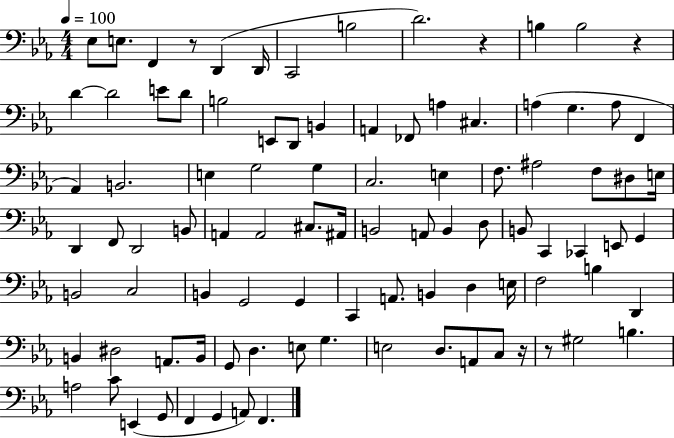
X:1
T:
M:4/4
L:1/8
Q:1/4=100
K:Eb clef=bass
E, =E,3/2 F,,2 z (D,,2 D,,/2 | C,,4 =B,4 | D6) z2 | =B,2 =B,4 z2 |
D2- D4 =E D | =B,4 =E,, D,, =B,,2 | =A,,2 _F,, =A,2 ^C,3 | (=A,2 G,3 =A, F,,2 |
A,,2) =B,,6 | =E,2 G,4 G,2 | C,6 =E,2 | F,3/2 ^A,4 F, ^D, =E,/2 |
D,,2 F,, D,,4 =B,, | =A,,2 =A,,4 ^C,3/2 ^A,,/2 | =B,,4 =A,, =B,,2 D, | =B,, C,,2 _C,,2 =E,, G,,2 |
=B,,4 C,4 | =B,,2 G,,4 G,,2 | C,,2 =A,,3/2 =B,,2 D,2 =E,/2 | F,4 =B,2 D,,2 |
=B,,2 ^D,4 =A,,3/2 =B,,/2 | G,, D,3 =E, G,3 | =E,4 D,3/2 =A,, C, z/2 | z ^G,4 =B,3 |
=A,4 C (=E,,2 G,, | F,,2 G,,2 =A,,) F,,3 |]